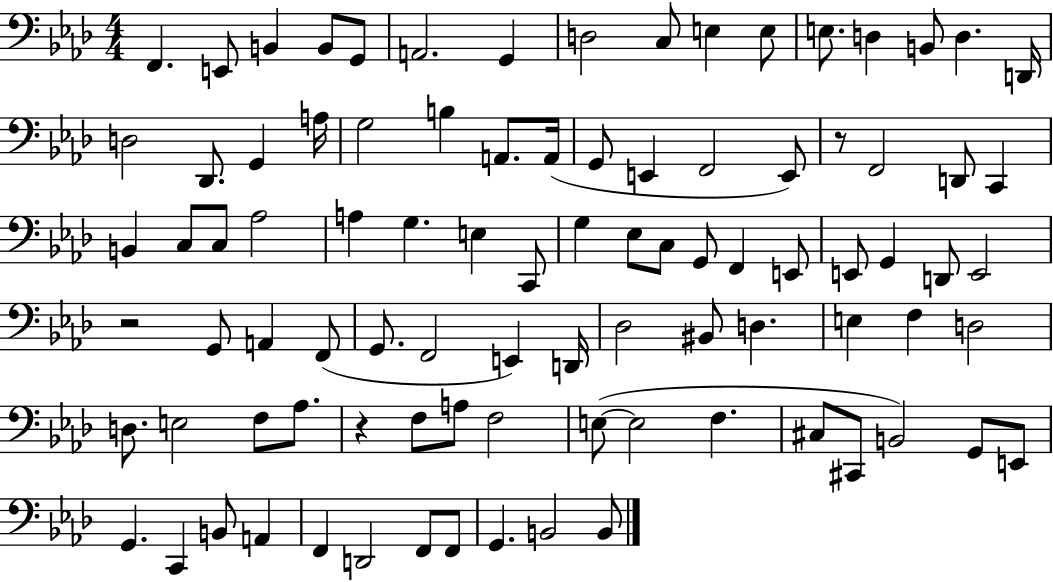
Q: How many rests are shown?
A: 3